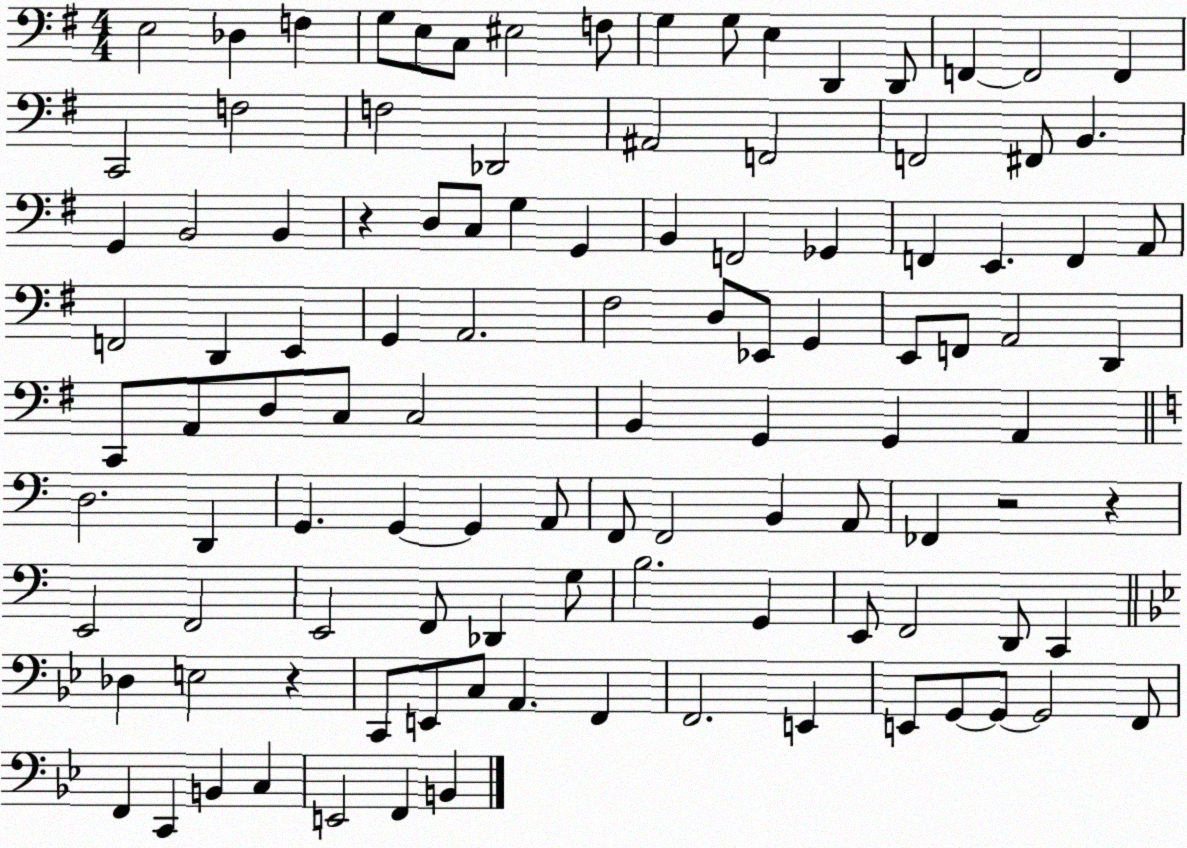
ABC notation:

X:1
T:
M:4/4
L:1/8
K:G clef=bass
E,4 _D,2 =F,2 | G, E, C, ^E,4 =F, | G,2 G, E,2 D,,2 D,, | =F,,2- =F,,4 =F,,2 |
C,,4 =F,4 | =F,4 _D,,4 | ^A,,4 =F,,4 | =F,,4 ^F,, B,,3 |
G,,2 B,,4 B,,2 | z2 D, C, G,2 G,,2 | B,,2 =F,,4 _G,,2 | =F,,2 E,,3 =F,,2 A,, |
=F,,4 D,,2 E,,2 | G,,2 A,,6 | F,4 D, _E,, G,,2 | E,, =F,, A,,4 D,,2 |
C,, A,, D, C, C,4 | B,,2 G,,2 G,,2 A,,2 ||
K:C clef=bass
D,6 D,,2 | G,,3 G,,2- G,,2 A,, | F,, F,,4 B,,2 A,, | _F,,2 z4 z2 |
E,,4 F,,4 | E,,4 F,, _D,,2 G, | B,6 G,,2 | E,, F,,4 D,, C,,2 ||
K:Gm clef=bass
_D,2 =E,4 z2 | C,, =E,, C, A,,3 F,,2 | F,,6 =E,,2 | =E,, G,,- G,,- G,,4 F,, |
F,,2 C,,2 =B,,2 C,2 | =E,,4 F,,2 =B,,2 |]